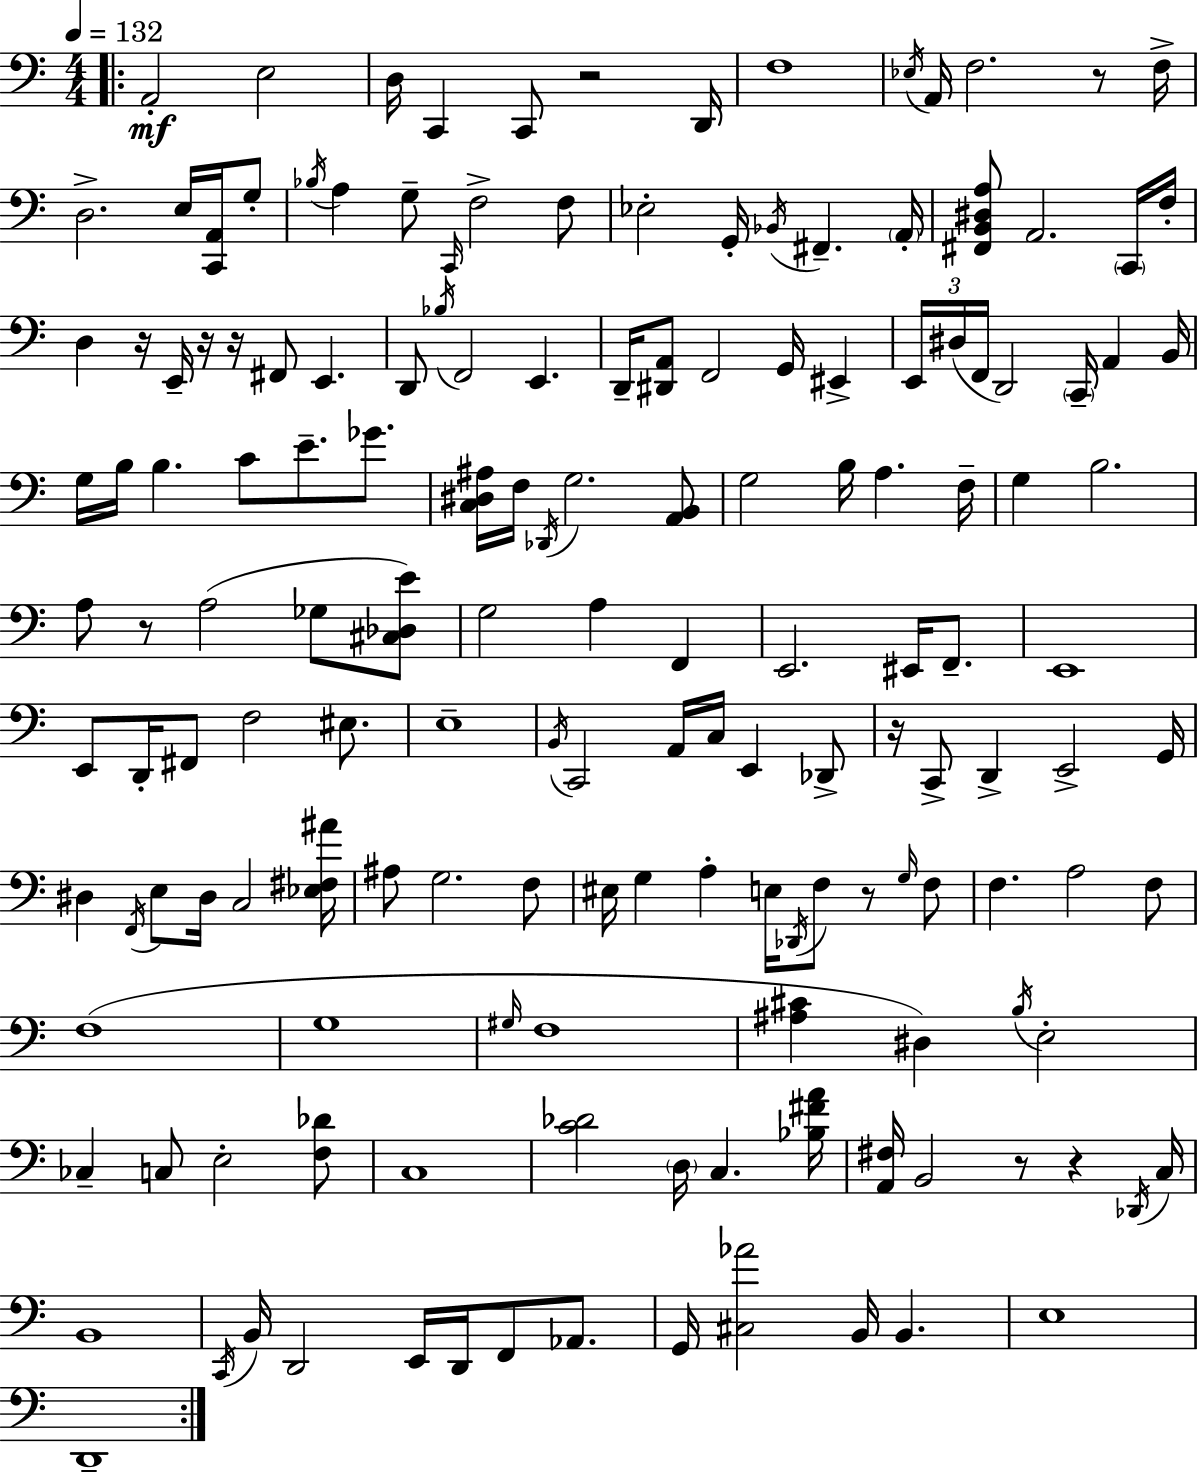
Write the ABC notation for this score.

X:1
T:
M:4/4
L:1/8
Q:1/4=132
K:Am clef=bass
|: !mf!.A,,4 E,4 | D,/2 C,,2 C,, z4 D,,/2 | F,8 | {/_E,/2} A,,/2 F,6 z !accent!F,/2 |
!accent!D,6 E,/2 [C,,A,,]/2 .G, | {/_B,/2} A,2 !tenuto!G, {C,,/2} !accent!F,4 F, | ._E,4 .G,,/2 {/_B,,/2} !tenuto!^F,,3 .A,,/2 | [^F,,B,,^D,A,] A,,6 C,,/2 .=F,/2 |
D,2 z/2 !tenuto!E,,/2 z/2 z/2 ^F,, E,,3 | D,, {/_B,/2} F,,4 E,,3 | !tenuto!D,,/2 [^D,,A,,] F,,4 G,,/2 !accent!^E,,2 | (3E,,/2 (^D,/2 F,,/2 =D,,4) !tenuto!C,,/2 A,,2 B,,/2 |
G,/2 B,/2 B,3 C !tenuto!E3/2 _G3/2 | [C,^D,^A,]/2 F,/2 {/_D,,/2} G,6 [=A,,B,,] | G,4 B,/2 A,3 !tenuto!F,/2 | G,2 B,6 |
A, z (A,4 _G, [^C,_D,E]) | G,4 A,2 F,,2 | E,,6 ^E,,/2 !tenuto!F,,3/2 | E,,8 |
E,, .D,,/2 ^F,, =F,4 ^E,3/2 | !tenuto!E,8 | {/B,,/2} C,,4 A,,/2 C,/2 E,,2 !accent!_D,, | z/2 !accent!C,, !accent!D,,2 !accent!E,,4 G,,/2 |
^D,2 {/F,,/2} E, ^D,/2 C,4 [_E,^F,^A]/2 | ^A, G,6 F, | ^E,/2 G,2 .A,2 =E,/2 {/_D,,/2} F, z {G,/2} F, | F,3 A,4 F, |
(F,8 | G,8 | {^G,/2} F,8 | [^A,^C]2 ^D,2) {/B,/2} .E,4 |
!tenuto!_C,2 =C, .E,4 [F,_D] | C,8 | [C_D]4 =D,/2 C,3 [_B,^FA]/2 | [A,,^F,]/2 B,,4 z z2 {/_D,,/2} C,/2 |
B,,8 | {/C,,/2} B,,/2 D,,4 E,,/2 D,,/2 F,, _A,,3/2 | G,,/2 [^C,_A]4 B,,/2 B,,3 | E,8 |
!tenuto!D,,8 :|